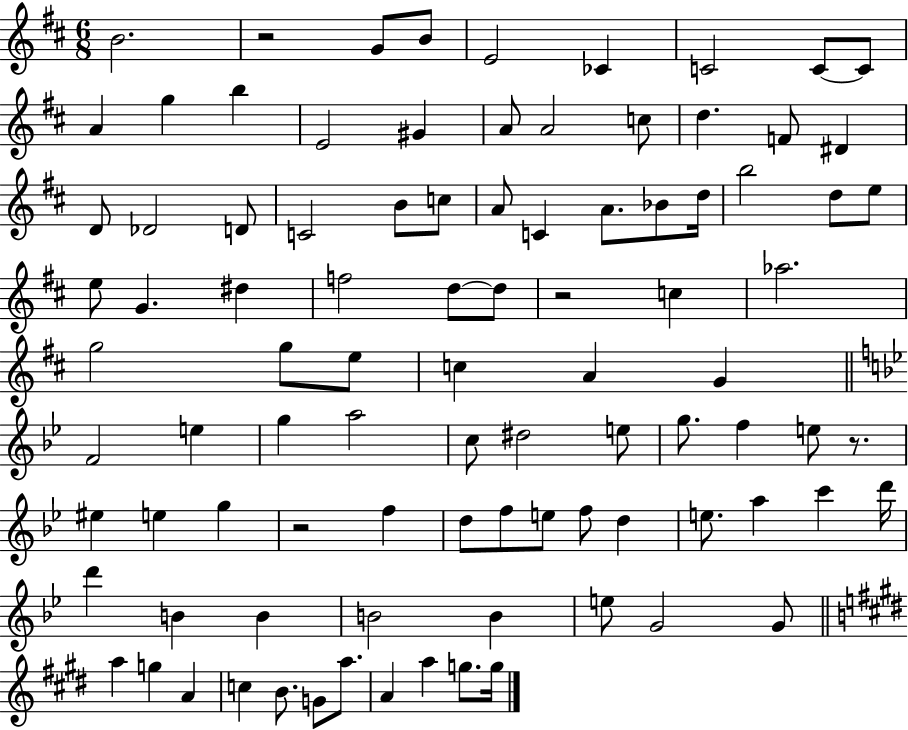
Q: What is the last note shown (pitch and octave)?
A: G5